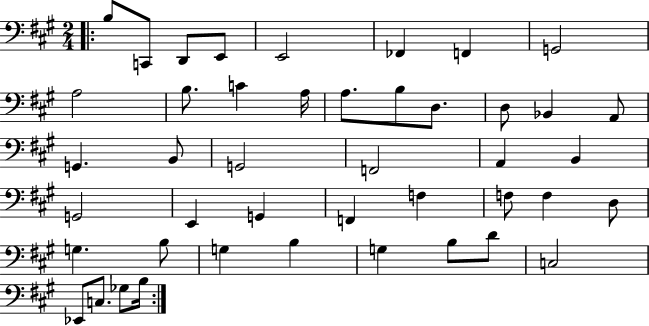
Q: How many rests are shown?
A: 0